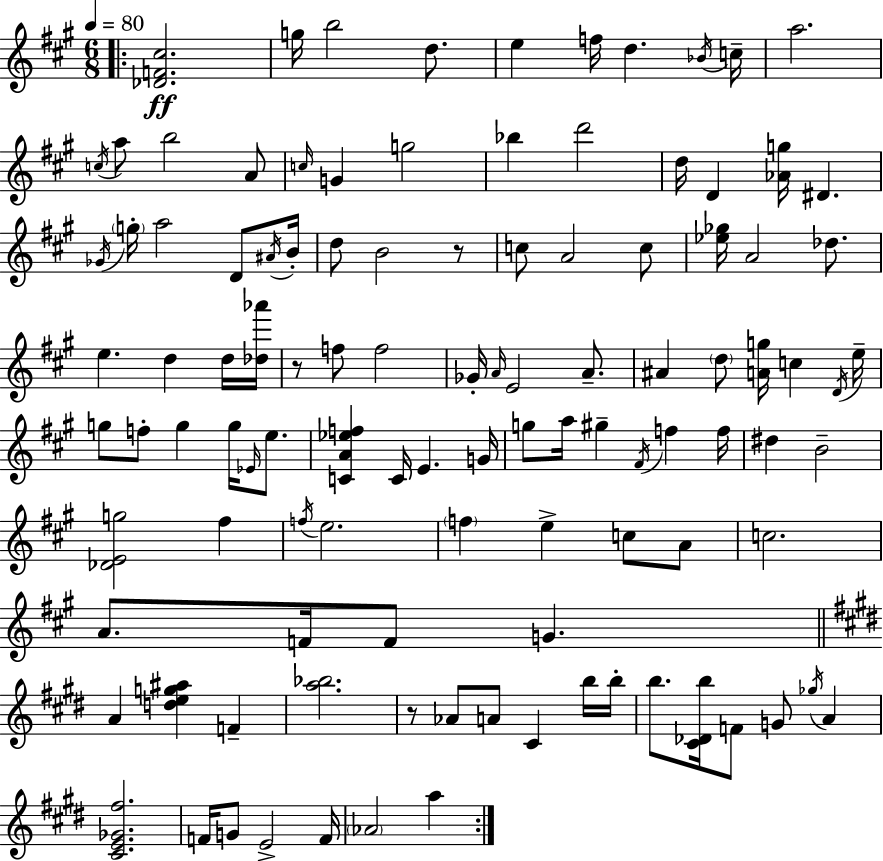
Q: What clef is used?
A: treble